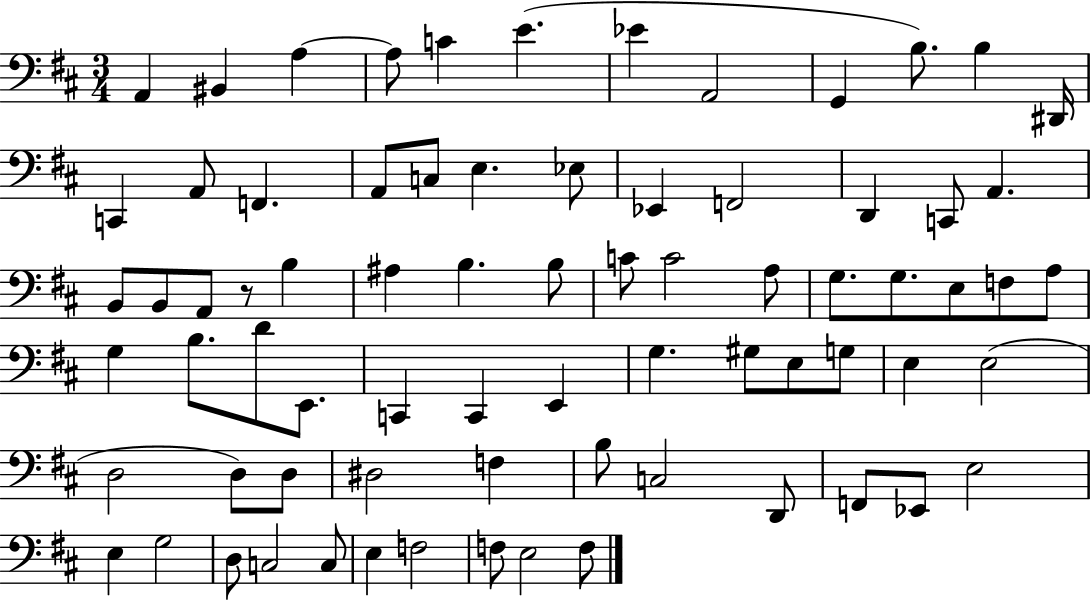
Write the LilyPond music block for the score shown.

{
  \clef bass
  \numericTimeSignature
  \time 3/4
  \key d \major
  a,4 bis,4 a4~ | a8 c'4 e'4.( | ees'4 a,2 | g,4 b8.) b4 dis,16 | \break c,4 a,8 f,4. | a,8 c8 e4. ees8 | ees,4 f,2 | d,4 c,8 a,4. | \break b,8 b,8 a,8 r8 b4 | ais4 b4. b8 | c'8 c'2 a8 | g8. g8. e8 f8 a8 | \break g4 b8. d'8 e,8. | c,4 c,4 e,4 | g4. gis8 e8 g8 | e4 e2( | \break d2 d8) d8 | dis2 f4 | b8 c2 d,8 | f,8 ees,8 e2 | \break e4 g2 | d8 c2 c8 | e4 f2 | f8 e2 f8 | \break \bar "|."
}